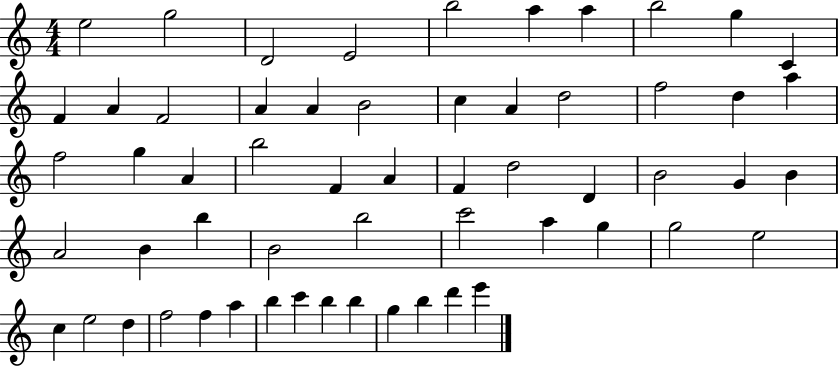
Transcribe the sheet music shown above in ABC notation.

X:1
T:
M:4/4
L:1/8
K:C
e4 g4 | D4 E4 | b4 a2 a2 | b4 g2 C2 |
F2 A2 F4 | A2 A2 B4 | c2 A2 d4 | f4 d2 a2 |
f4 g2 A2 | b4 F2 A2 | F2 d4 D2 | B4 G2 B2 |
A4 B2 b2 | B4 b4 | c'4 a2 g2 | g4 e4 |
c2 e4 d2 | f4 f2 a2 | b2 c'2 b2 b2 | g2 b2 d'2 e'2 |]